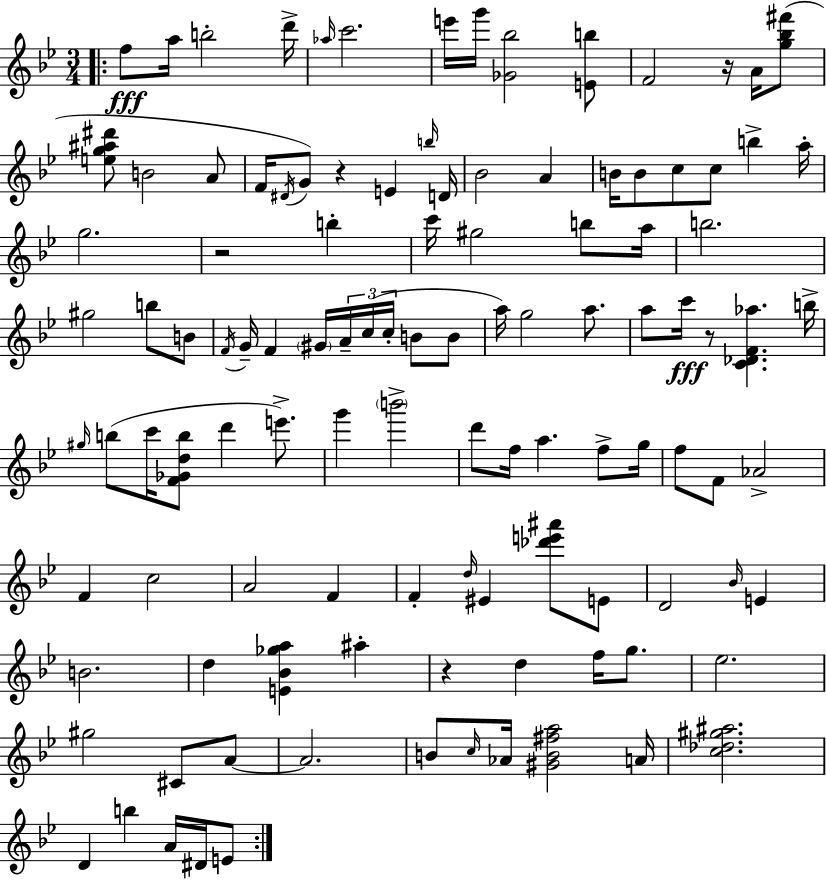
F5/e A5/s B5/h D6/s {Ab5/s} C6/h. E6/s G6/s [Gb4,Bb5]/h [E4,B5]/e F4/h R/s A4/s [G5,Bb5,F#6]/e [E5,G5,A#5,D#6]/e B4/h A4/e F4/s {D#4/s} G4/e R/q E4/q {B5/s} D4/s Bb4/h A4/q B4/s B4/e C5/e C5/e B5/q A5/s G5/h. R/h B5/q C6/s G#5/h B5/e A5/s B5/h. G#5/h B5/e B4/e {F4/s} G4/s F4/q G#4/s 3(A4/s C5/s C5/s) B4/e B4/e A5/s G5/h A5/e. A5/e C6/s R/e [C4,Db4,F4,Ab5]/q. B5/s {G#5/s} B5/e C6/s [F4,Gb4,D5,B5]/e D6/q E6/e. G6/q B6/h D6/e F5/s A5/q. F5/e G5/s F5/e F4/e Ab4/h F4/q C5/h A4/h F4/q F4/q {D5/s} E#4/q [Db6,E6,A#6]/e E4/e D4/h {Bb4/s} E4/q B4/h. D5/q [E4,Bb4,Gb5,A5]/q A#5/q R/q D5/q F5/s G5/e. Eb5/h. G#5/h C#4/e A4/e A4/h. B4/e {C5/s} Ab4/s [G#4,B4,F#5,A5]/h A4/s [C5,Db5,G#5,A#5]/h. D4/q B5/q A4/s D#4/s E4/e